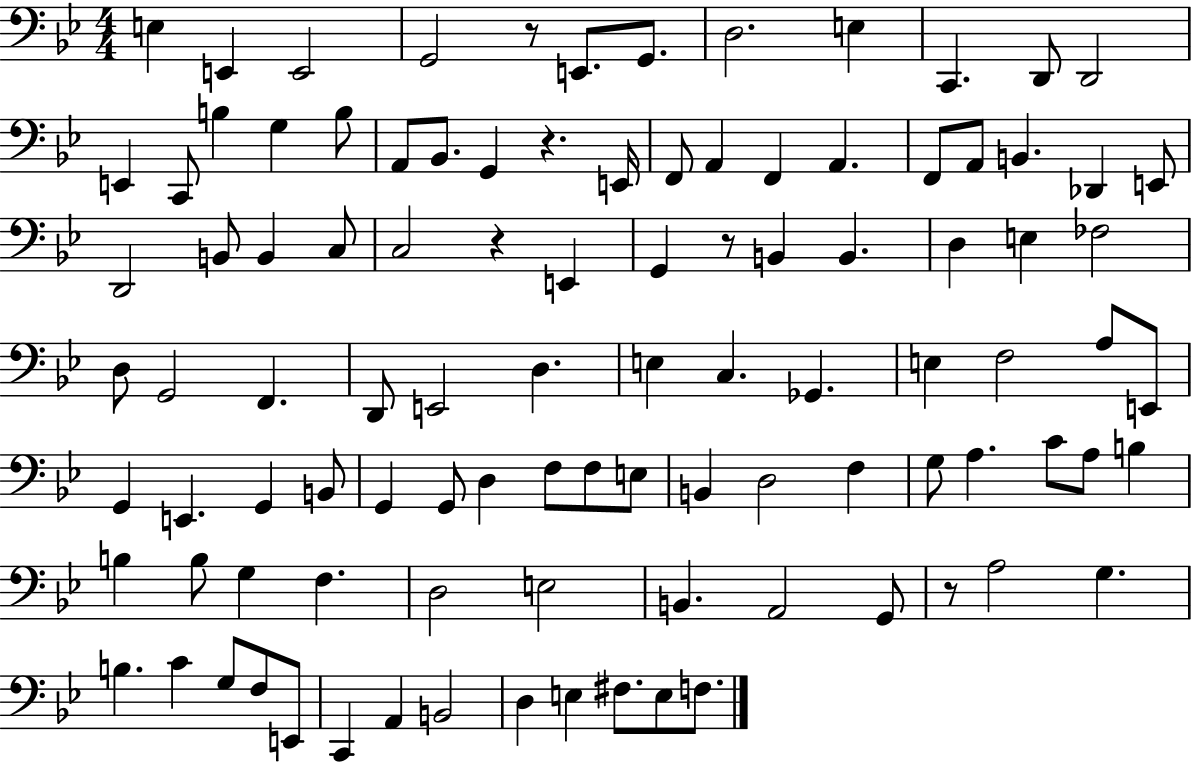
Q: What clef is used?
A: bass